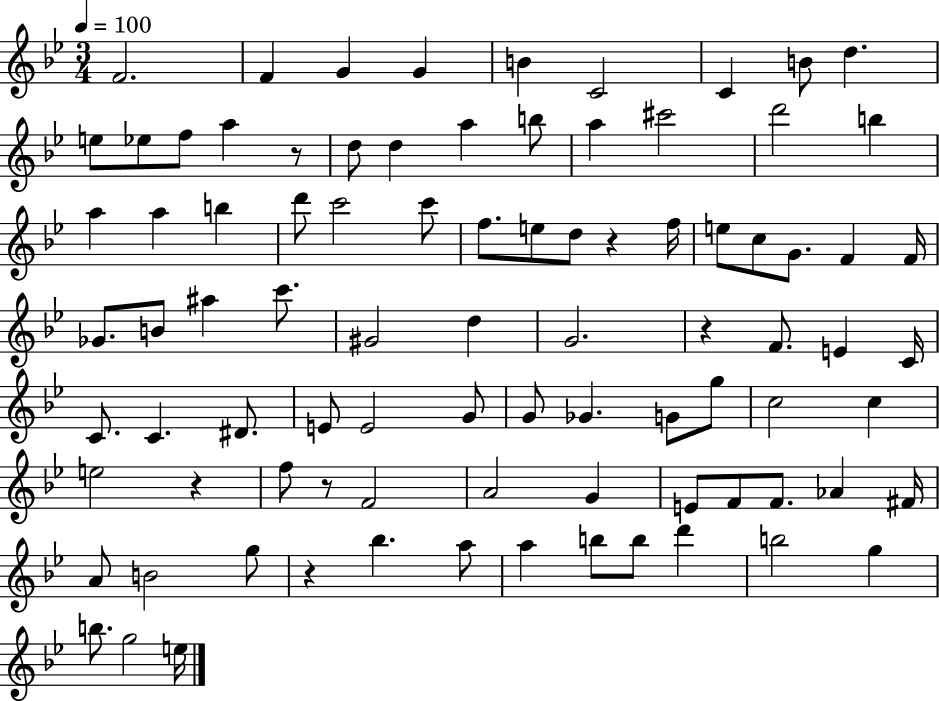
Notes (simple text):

F4/h. F4/q G4/q G4/q B4/q C4/h C4/q B4/e D5/q. E5/e Eb5/e F5/e A5/q R/e D5/e D5/q A5/q B5/e A5/q C#6/h D6/h B5/q A5/q A5/q B5/q D6/e C6/h C6/e F5/e. E5/e D5/e R/q F5/s E5/e C5/e G4/e. F4/q F4/s Gb4/e. B4/e A#5/q C6/e. G#4/h D5/q G4/h. R/q F4/e. E4/q C4/s C4/e. C4/q. D#4/e. E4/e E4/h G4/e G4/e Gb4/q. G4/e G5/e C5/h C5/q E5/h R/q F5/e R/e F4/h A4/h G4/q E4/e F4/e F4/e. Ab4/q F#4/s A4/e B4/h G5/e R/q Bb5/q. A5/e A5/q B5/e B5/e D6/q B5/h G5/q B5/e. G5/h E5/s